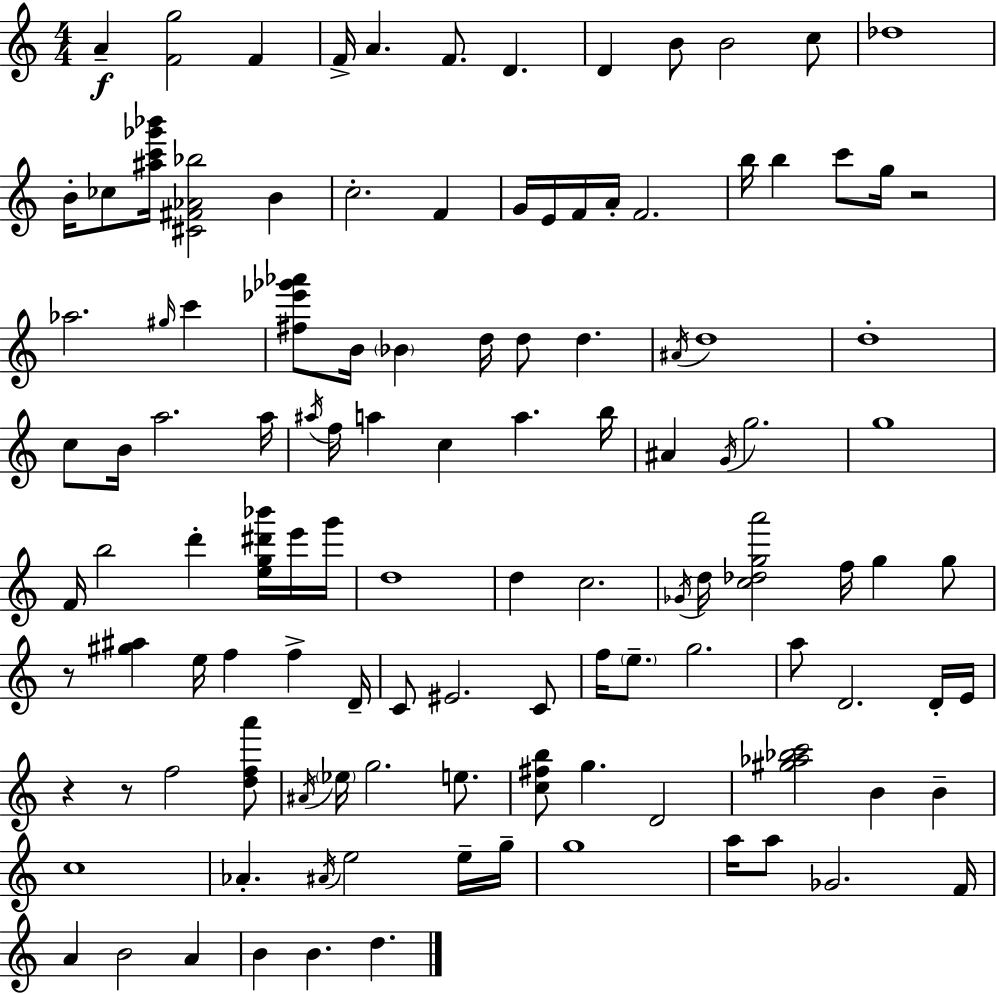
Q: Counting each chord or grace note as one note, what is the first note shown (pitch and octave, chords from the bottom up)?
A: A4